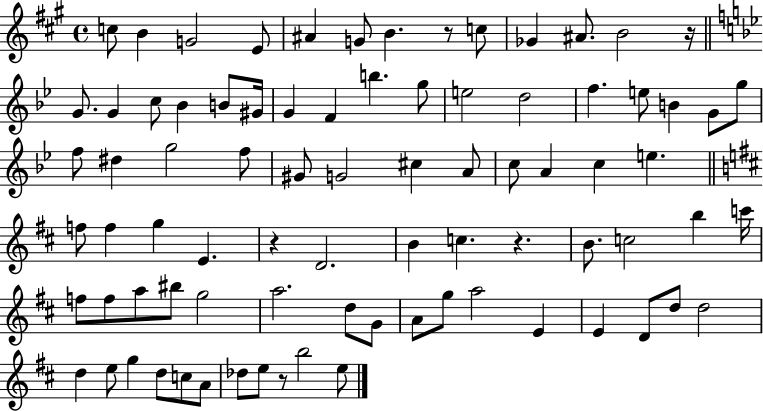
C5/e B4/q G4/h E4/e A#4/q G4/e B4/q. R/e C5/e Gb4/q A#4/e. B4/h R/s G4/e. G4/q C5/e Bb4/q B4/e G#4/s G4/q F4/q B5/q. G5/e E5/h D5/h F5/q. E5/e B4/q G4/e G5/e F5/e D#5/q G5/h F5/e G#4/e G4/h C#5/q A4/e C5/e A4/q C5/q E5/q. F5/e F5/q G5/q E4/q. R/q D4/h. B4/q C5/q. R/q. B4/e. C5/h B5/q C6/s F5/e F5/e A5/e B#5/e G5/h A5/h. D5/e G4/e A4/e G5/e A5/h E4/q E4/q D4/e D5/e D5/h D5/q E5/e G5/q D5/e C5/e A4/e Db5/e E5/e R/e B5/h E5/e